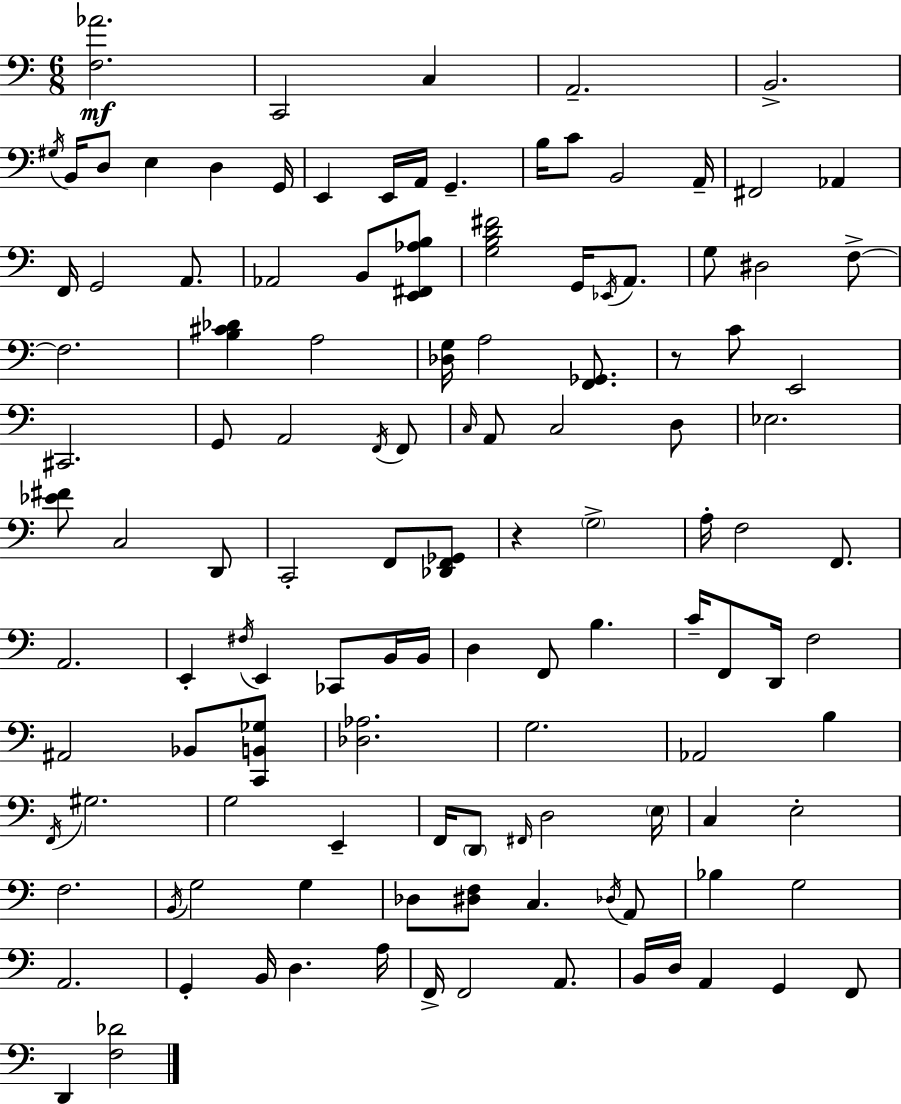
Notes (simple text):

[F3,Ab4]/h. C2/h C3/q A2/h. B2/h. {G#3/s} B2/s D3/e E3/q D3/q G2/s E2/q E2/s A2/s G2/q. B3/s C4/e B2/h A2/s F#2/h Ab2/q F2/s G2/h A2/e. Ab2/h B2/e [E2,F#2,Ab3,B3]/e [G3,B3,D4,F#4]/h G2/s {Eb2/s} A2/e. G3/e D#3/h F3/e F3/h. [B3,C#4,Db4]/q A3/h [Db3,G3]/s A3/h [F2,Gb2]/e. R/e C4/e E2/h C#2/h. G2/e A2/h {F2/s} F2/e {C3/s} A2/e C3/h D3/e Eb3/h. [Eb4,F#4]/e C3/h D2/e C2/h F2/e [Db2,F2,Gb2]/e R/q G3/h A3/s F3/h F2/e. A2/h. E2/q {F#3/s} E2/q Cb2/e B2/s B2/s D3/q F2/e B3/q. C4/s F2/e D2/s F3/h A#2/h Bb2/e [C2,B2,Gb3]/e [Db3,Ab3]/h. G3/h. Ab2/h B3/q {F2/s} G#3/h. G3/h E2/q F2/s D2/e {F#2/s} D3/h E3/s C3/q E3/h F3/h. {B2/s} G3/h G3/q Db3/e [D#3,F3]/e C3/q. {Db3/s} A2/e Bb3/q G3/h A2/h. G2/q B2/s D3/q. A3/s F2/s F2/h A2/e. B2/s D3/s A2/q G2/q F2/e D2/q [F3,Db4]/h